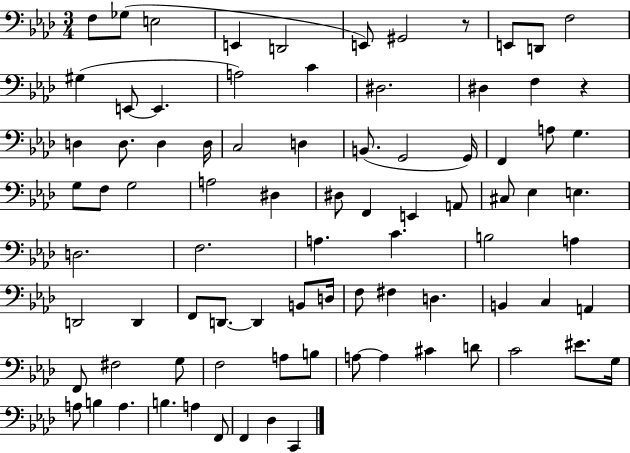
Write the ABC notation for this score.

X:1
T:
M:3/4
L:1/8
K:Ab clef=bass
F, (_G, =E,4 | =E,,2 =D,,4 | =E,,) ^G,,4 z | =E,, =D,, F,4 |
(^G,2 =E,,- =E,,3 | =A,4) C2 | ^D,6 | ^D,2 F,2 z2 |
=D,2 =D,3/2 =D,2 =D,/2 | C,4 =D,2 | (=B,,3/2 G,,4 G,,/2) | F,,2 =A, G,3 |
G, F, G,4 | =A,4 ^D,2 | ^D, F,,2 =E,,2 =A,, | ^C, E,2 =E,3 |
=D,6 | F,6 | =A,3 C3 | =B,4 =A,2 |
=D,,4 =D,,2 | F,, =D,,3/2- =D,,2 =B,, =D,/2 | F, ^F,2 =D,3 | =B,,2 C,2 =A,,2 |
F,, ^F,4 G, | F,4 =A, =B, | =A,- =A,2 ^C2 =D | C4 ^E3/2 G,/2 |
=A, =B,2 =A,3 | =B,3 =A,2 F,, | F,,2 D,2 C,,2 |]